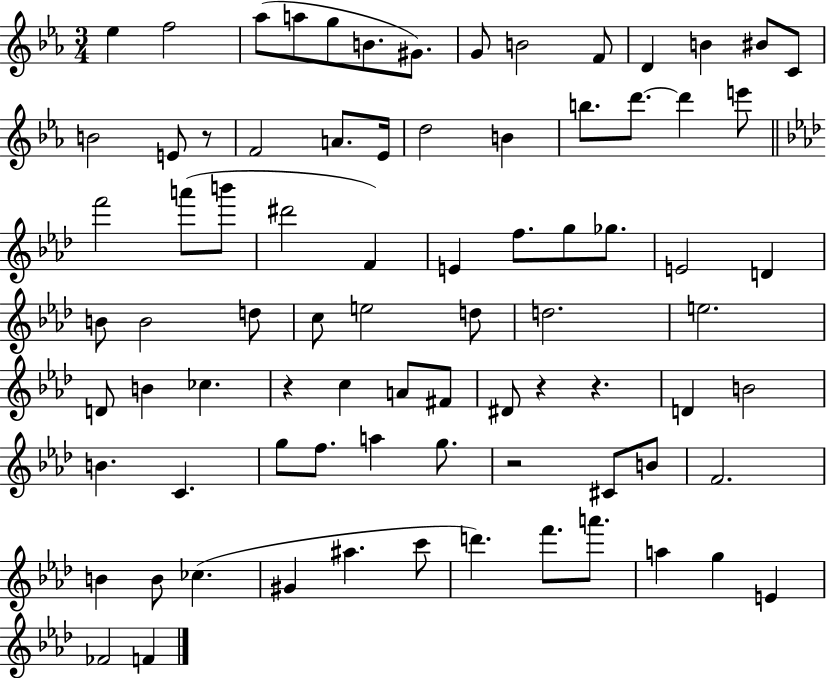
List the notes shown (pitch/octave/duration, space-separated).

Eb5/q F5/h Ab5/e A5/e G5/e B4/e. G#4/e. G4/e B4/h F4/e D4/q B4/q B#4/e C4/e B4/h E4/e R/e F4/h A4/e. Eb4/s D5/h B4/q B5/e. D6/e. D6/q E6/e F6/h A6/e B6/e D#6/h F4/q E4/q F5/e. G5/e Gb5/e. E4/h D4/q B4/e B4/h D5/e C5/e E5/h D5/e D5/h. E5/h. D4/e B4/q Cb5/q. R/q C5/q A4/e F#4/e D#4/e R/q R/q. D4/q B4/h B4/q. C4/q. G5/e F5/e. A5/q G5/e. R/h C#4/e B4/e F4/h. B4/q B4/e Cb5/q. G#4/q A#5/q. C6/e D6/q. F6/e. A6/e. A5/q G5/q E4/q Fb4/h F4/q